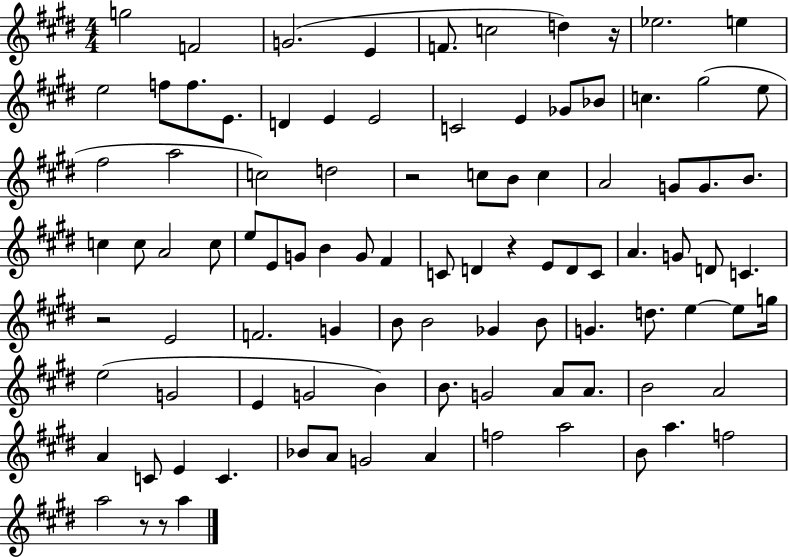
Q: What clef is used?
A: treble